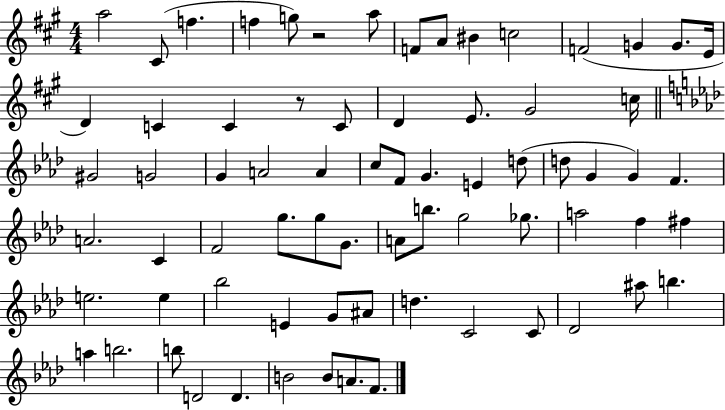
A5/h C#4/e F5/q. F5/q G5/e R/h A5/e F4/e A4/e B#4/q C5/h F4/h G4/q G4/e. E4/s D4/q C4/q C4/q R/e C4/e D4/q E4/e. G#4/h C5/s G#4/h G4/h G4/q A4/h A4/q C5/e F4/e G4/q. E4/q D5/e D5/e G4/q G4/q F4/q. A4/h. C4/q F4/h G5/e. G5/e G4/e. A4/e B5/e. G5/h Gb5/e. A5/h F5/q F#5/q E5/h. E5/q Bb5/h E4/q G4/e A#4/e D5/q. C4/h C4/e Db4/h A#5/e B5/q. A5/q B5/h. B5/e D4/h D4/q. B4/h B4/e A4/e. F4/e.